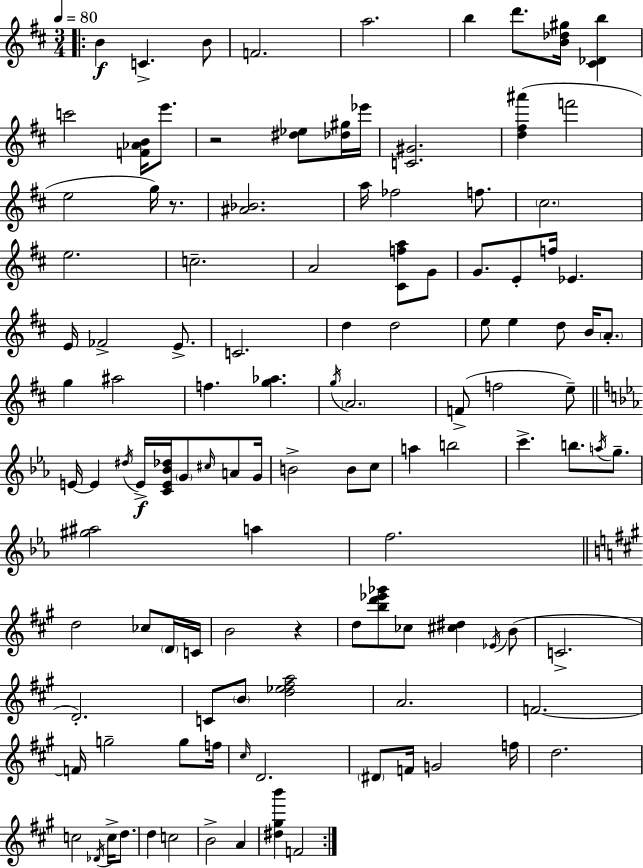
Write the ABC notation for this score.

X:1
T:
M:3/4
L:1/8
Q:1/4=80
K:D
|: !f!B2 !accent!=C3 B | =F6 | a6 | b2 d'3/2 [B_d^g]/2 [C_Db]2 |
=c'4 [=F_AB]/2 e'3/2 | z4 [^d_e] [_d^g]/2 _e'/2 | [=C^G]6 | ([df^a']2 =f'4 |
e4 g/2) z3/2 | [^A_B]6 | a/2 _f4 =f3/2 | c6 |
e6 | !tenuto!=c6 | A4 [C=fa] G | G3/2 .E =f/2 _E3 |
E/2 !accent!_F4 !accent!E3/2 | =C6 | d2 d4 | e e2 d B/2 .A3/2 |
g2 ^a4 | =f3 [g_a]3 | {/g/2} A6 | (!accent!=F =f4 !tenuto!e) ||
K:Eb
=E/2- =E2 {/^d/2} !f!!accent!=E/2 [C=EB_d]/2 G {^c/2} =A G/2 | !accent!=B4 =B c | =a2 =b4 | !accent!c'3 =b3/2 {/=a/2} !tenuto!g3/2 |
[^g^a]4 =a2 | f6 ||
K:A
d4 _c D/2 =C/2 | B4 z2 | d [bd'_e'_g'] _c [^c^d]2 {/_E/2} (B | !accent!=C6 |
.D6) | =C B [d_efa]4 | A6 | =F6- |
=F/2 !tenuto!=g4 =g =f/2 | {c/2} D6 | ^D =F/2 =G4 =f/2 | d6 |
=c4 {/_D/2} !accent!=c/2 =d3/2 | d2 =c4 | !accent!B4 A2 | [^dgb']2 =F4 :|